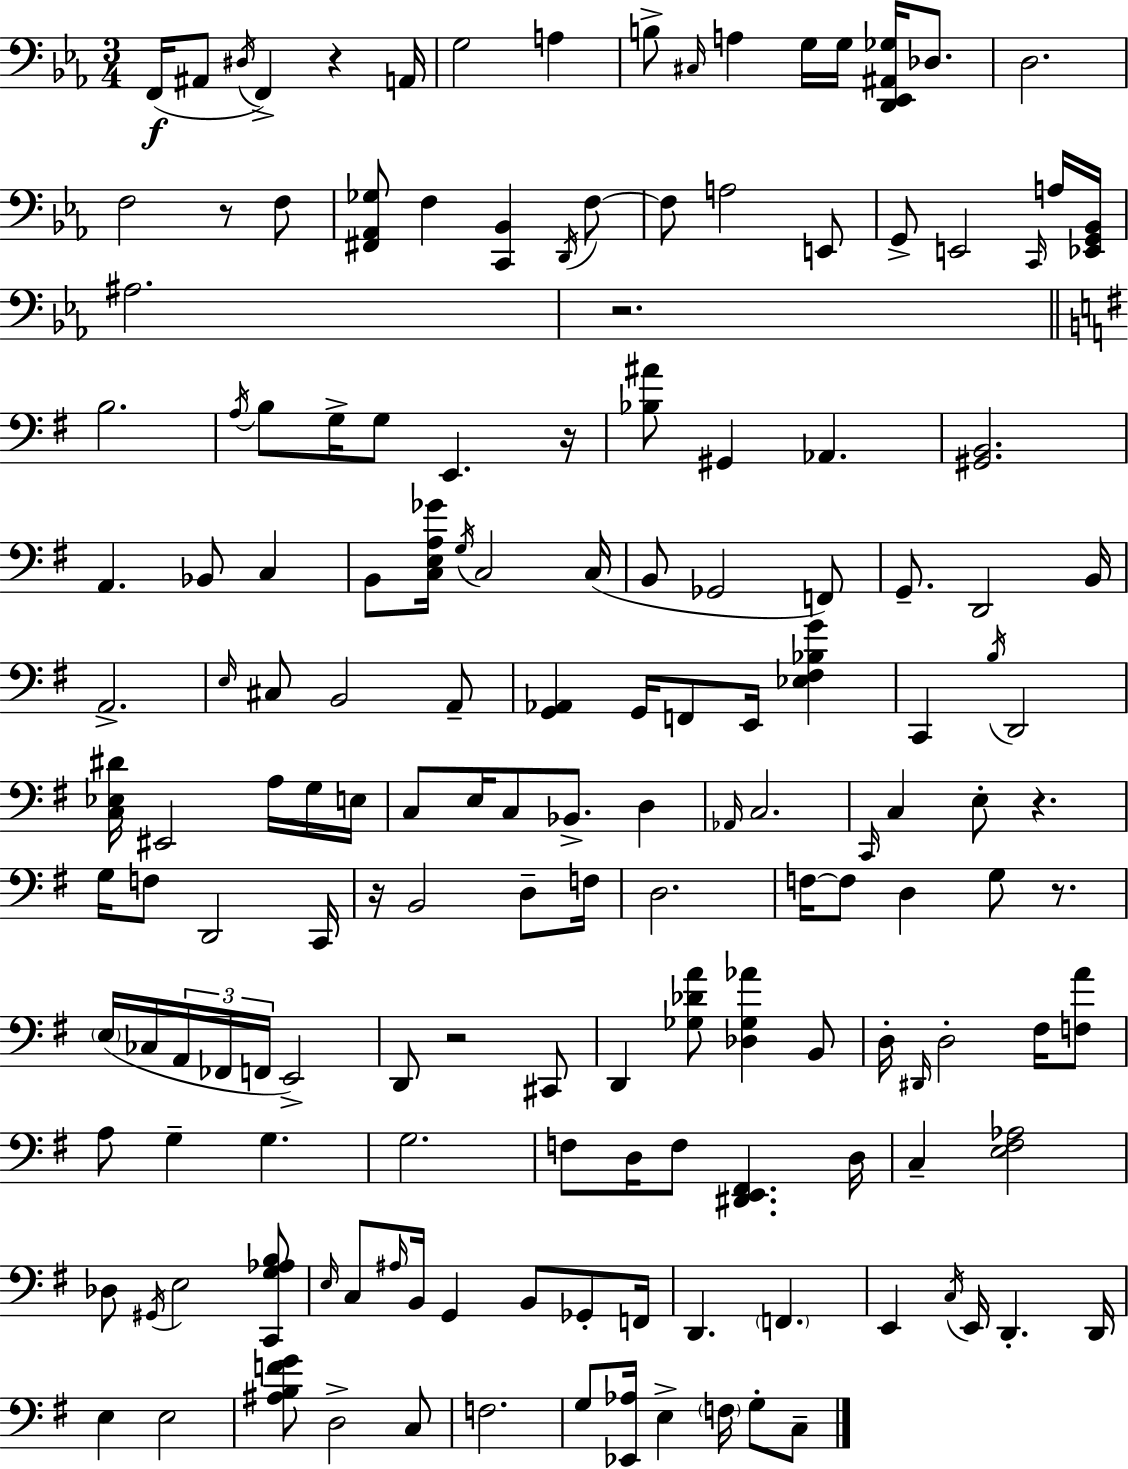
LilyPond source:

{
  \clef bass
  \numericTimeSignature
  \time 3/4
  \key ees \major
  f,16(\f ais,8 \acciaccatura { dis16 }) f,4-> r4 a,16 | g2 a4 | b8-> \grace { cis16 } a4 g16 g16 <d, ees, ais, ges>16 des8. | d2. | \break f2 r8 f8 | <fis, aes, ges>8 f4 <c, bes,>4 \acciaccatura { d,16 } f8~ | f8 a2 e,8 | g,8-> e,2 \grace { c,16 } a16 <ees, g, bes,>16 | \break ais2. | r2. | \bar "||" \break \key g \major b2. | \acciaccatura { a16 } b8 g16-> g8 e,4. r16 | <bes ais'>8 gis,4 aes,4. | <gis, b,>2. | \break a,4. bes,8 c4 | b,8 <c e a ges'>16 \acciaccatura { g16 } c2 c16( | b,8 ges,2 f,8) | g,8.-- d,2 b,16 | \break a,2.-> | \grace { e16 } cis8 b,2 a,8-- | <g, aes,>4 g,16 f,8 e,16 <ees fis bes g'>4 | c,4 \acciaccatura { b16 } d,2 | \break <c ees dis'>16 eis,2 a16 g16 e16 | c8 e16 c8 bes,8.-> d4 | \grace { aes,16 } c2. | \grace { c,16 } c4 e8-. r4. | \break g16 f8 d,2 c,16 | r16 b,2 d8-- f16 | d2. | f16~ f8 d4 g8 r8. | \break \parenthesize e16( ces16 \tuplet 3/2 { a,16 fes,16 f,16 } e,2->) | d,8 r2 cis,8 | d,4 <ges des' a'>8 <des ges aes'>4 b,8 | d16-. \grace { dis,16 } d2-. fis16 <f a'>8 | \break a8 g4-- g4. | g2. | f8 d16 f8 <dis, e, fis,>4. d16 | c4-- <e fis aes>2 | \break des8 \acciaccatura { gis,16 } e2 <c, g aes b>8 | \grace { e16 } c8 \grace { ais16 } b,16 g,4 b,8 ges,8-. f,16 | d,4. \parenthesize f,4. | e,4 \acciaccatura { c16 } e,16 d,4.-. d,16 | \break e4 e2 | <ais b f' g'>8 d2-> c8 | f2. | g8 <ees, aes>16 e4-> \parenthesize f16 g8-. c8-- | \break \bar "|."
}